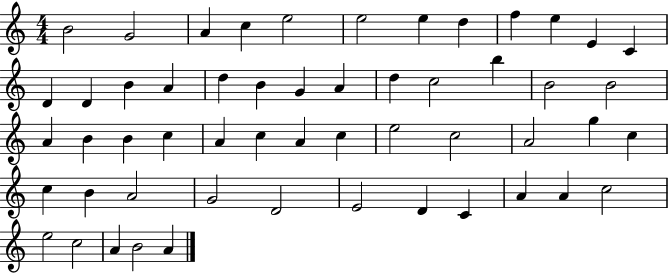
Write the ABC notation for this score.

X:1
T:
M:4/4
L:1/8
K:C
B4 G4 | A2 c2 e4 | e4 e2 d2 | f2 e2 E2 C2 |
D2 D2 B2 A2 | d2 B2 G2 A2 | d2 c4 b2 | B4 B4 |
A2 B2 B2 c2 | A2 c2 A2 c2 | e4 c4 | A4 g2 c2 |
c2 B2 A4 | G4 D4 | E4 D2 C2 | A2 A2 c4 |
e4 c4 | A2 B4 A2 |]